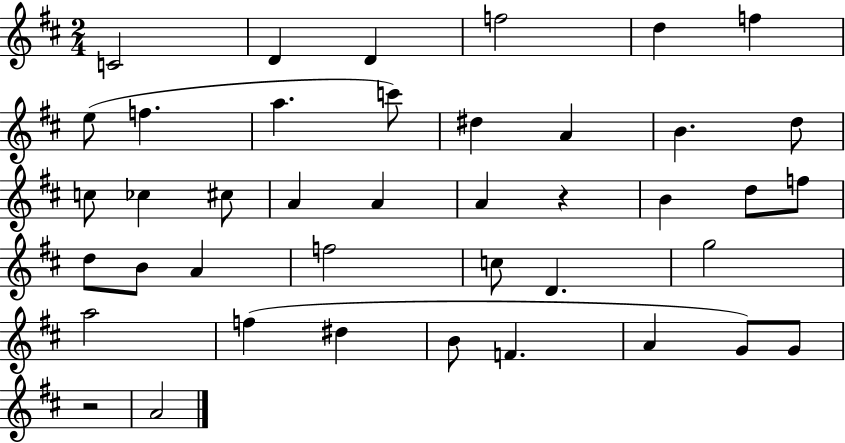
X:1
T:
M:2/4
L:1/8
K:D
=C4 | D2 D2 | =f4 | d2 =f2 |
(e =f3 | a3 =c') | ^d2 A2 | B3 d |
=c _c2 ^c | A2 A2 | A2 z2 | B2 d =f |
d B A2 | =f4 | =c D3 | g4 |
a4 | (=f2 ^d2 | B =F3 | A2 G) G |
z4 | A4 |]